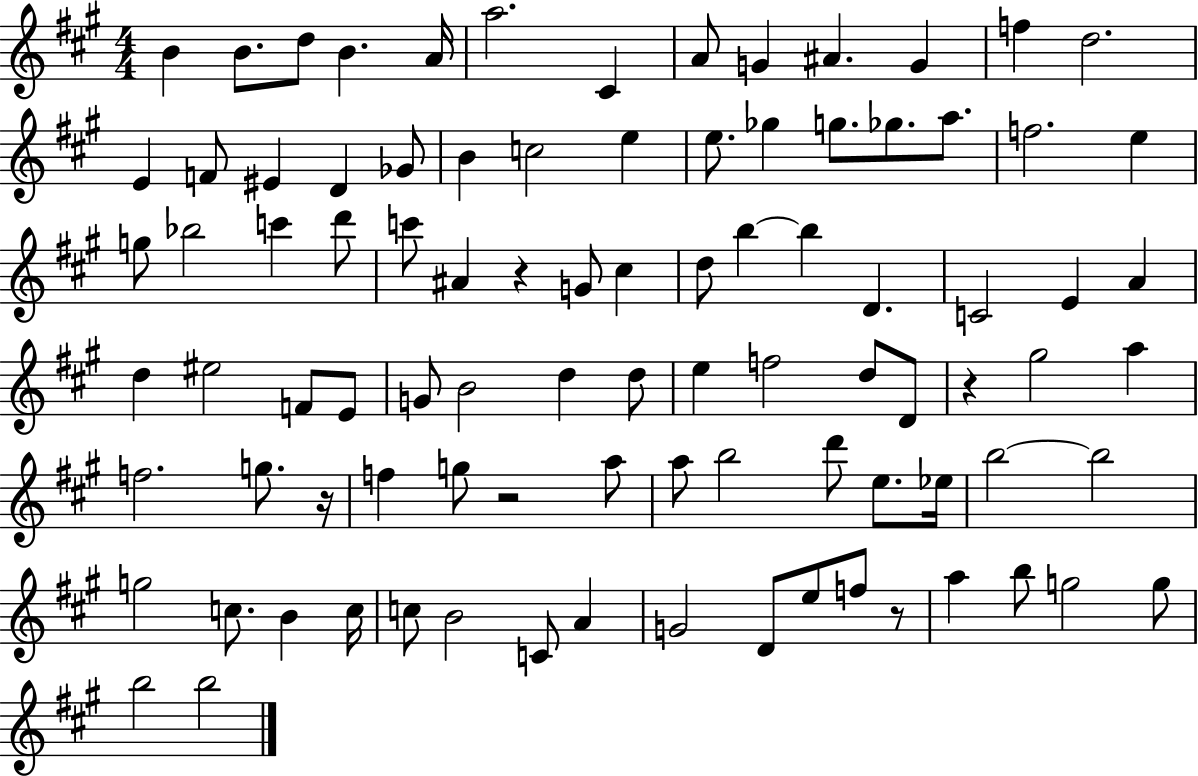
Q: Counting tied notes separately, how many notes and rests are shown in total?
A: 92